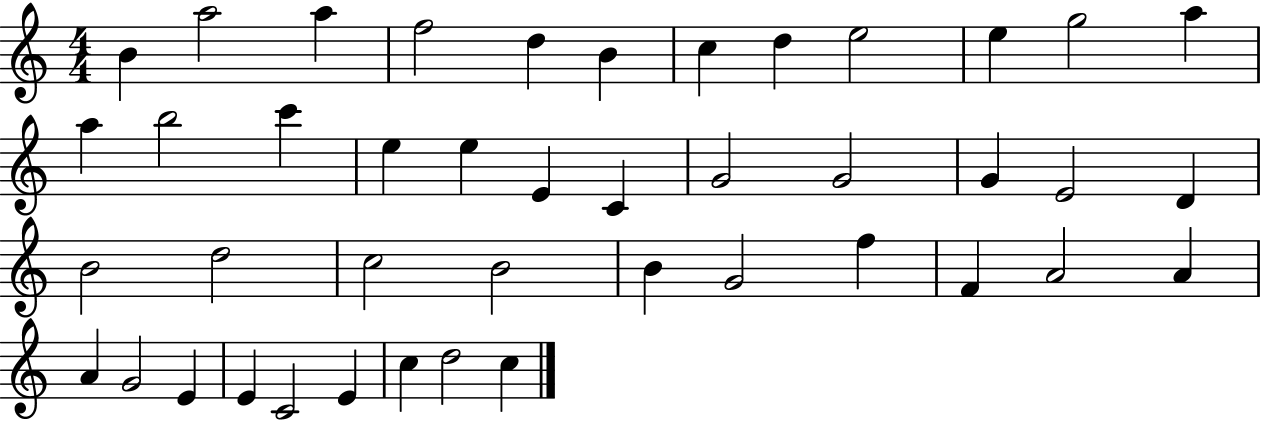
B4/q A5/h A5/q F5/h D5/q B4/q C5/q D5/q E5/h E5/q G5/h A5/q A5/q B5/h C6/q E5/q E5/q E4/q C4/q G4/h G4/h G4/q E4/h D4/q B4/h D5/h C5/h B4/h B4/q G4/h F5/q F4/q A4/h A4/q A4/q G4/h E4/q E4/q C4/h E4/q C5/q D5/h C5/q